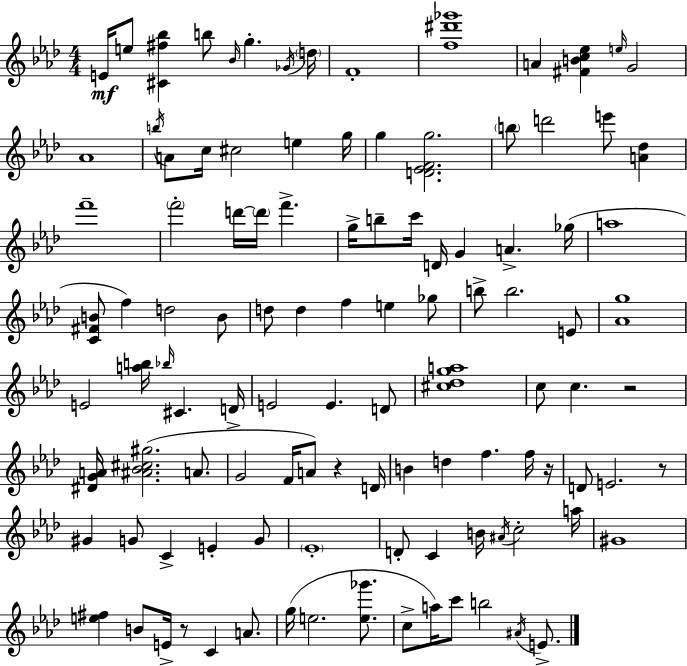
{
  \clef treble
  \numericTimeSignature
  \time 4/4
  \key aes \major
  e'16\mf e''8 <cis' fis'' bes''>4 b''8 \grace { bes'16 } g''4.-. \acciaccatura { ges'16 } \parenthesize d''16 | f'1-. | <f'' dis''' ges'''>1 | a'4 <fis' b' c'' ees''>4 \grace { e''16 } g'2 | \break aes'1 | \acciaccatura { b''16 } a'8 c''16 cis''2 e''4 g''16 | g''4 <d' ees' f' g''>2. | \parenthesize b''8 d'''2 e'''8 <a' des''>4 | \break f'''1-- | \parenthesize f'''2-. d'''16~ \parenthesize d'''16 f'''4.-> | g''16-> b''8-- c'''16 d'16 g'4 a'4.-> ges''16( | a''1 | \break <c' fis' b'>8 f''4) d''2 b'8 | d''8 d''4 f''4 e''4 ges''8 | b''8-> b''2. e'8 | <aes' g''>1 | \break e'2 <a'' b''>16 \grace { bes''16 } cis'4. d'16-> | e'2 e'4. d'8 | <cis'' des'' g'' a''>1 | c''8 c''4. r2 | \break <dis' g' a'>16 <ais' bes' cis'' gis''>2.( a'8. | g'2 f'16 a'8) r4 d'16 | b'4 d''4 f''4. f''16 r16 | d'8 e'2. r8 | \break gis'4 g'8 c'4-> e'4-. g'8 | \parenthesize ees'1-. | d'8-. c'4 b'16 \acciaccatura { ais'16 } c''2-. a''16 | gis'1 | \break <e'' fis''>4 b'8 e'16-> r8 c'4 a'8. | g''16( e''2. <e'' ges'''>8. | c''8-> a''16) c'''8 b''2 \acciaccatura { ais'16 } e'8.-> | \bar "|."
}